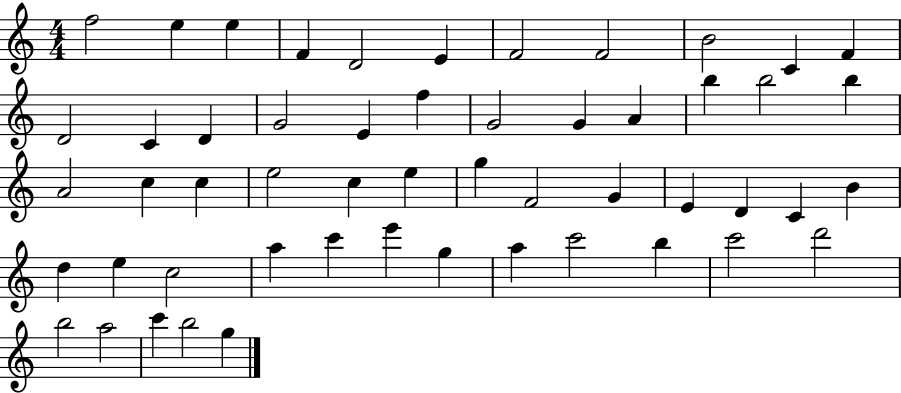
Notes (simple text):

F5/h E5/q E5/q F4/q D4/h E4/q F4/h F4/h B4/h C4/q F4/q D4/h C4/q D4/q G4/h E4/q F5/q G4/h G4/q A4/q B5/q B5/h B5/q A4/h C5/q C5/q E5/h C5/q E5/q G5/q F4/h G4/q E4/q D4/q C4/q B4/q D5/q E5/q C5/h A5/q C6/q E6/q G5/q A5/q C6/h B5/q C6/h D6/h B5/h A5/h C6/q B5/h G5/q